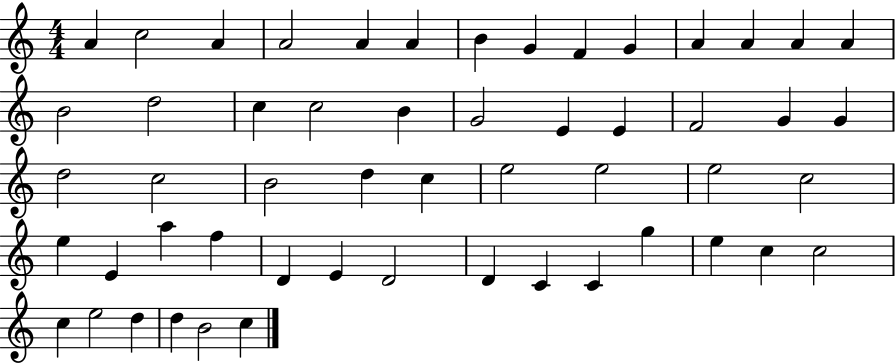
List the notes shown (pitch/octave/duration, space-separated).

A4/q C5/h A4/q A4/h A4/q A4/q B4/q G4/q F4/q G4/q A4/q A4/q A4/q A4/q B4/h D5/h C5/q C5/h B4/q G4/h E4/q E4/q F4/h G4/q G4/q D5/h C5/h B4/h D5/q C5/q E5/h E5/h E5/h C5/h E5/q E4/q A5/q F5/q D4/q E4/q D4/h D4/q C4/q C4/q G5/q E5/q C5/q C5/h C5/q E5/h D5/q D5/q B4/h C5/q